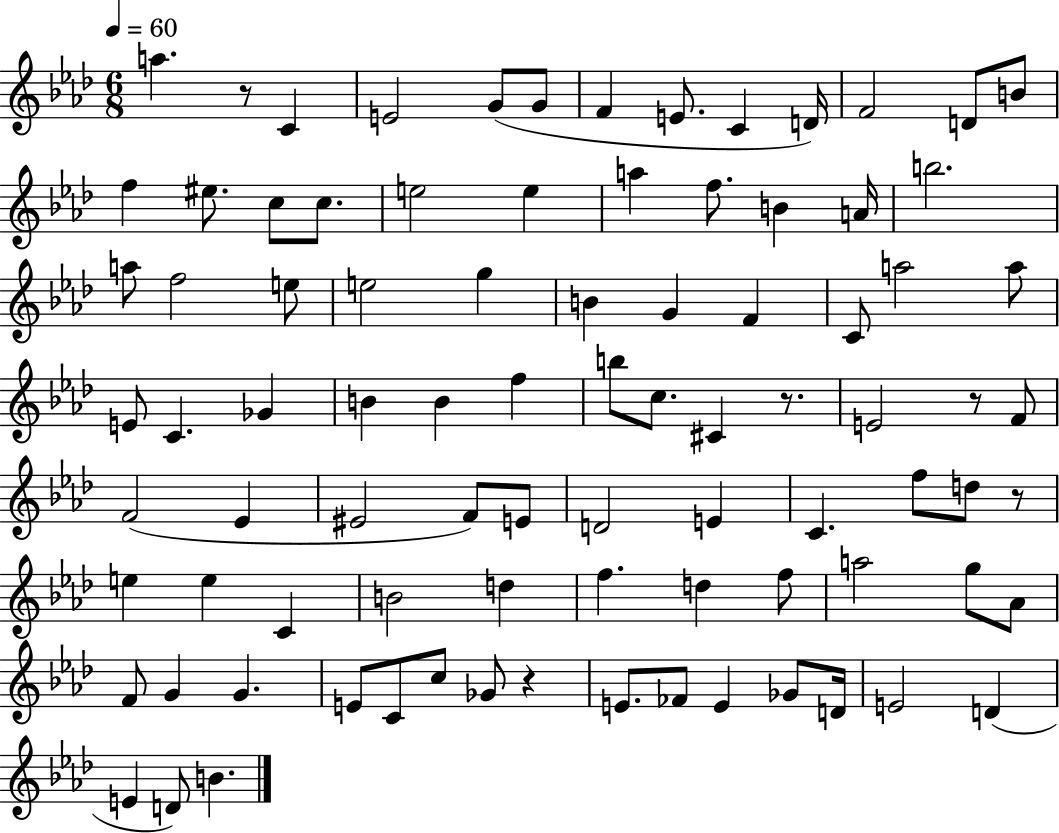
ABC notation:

X:1
T:
M:6/8
L:1/8
Q:1/4=60
K:Ab
=a3 z C2 | =E4 (G G | F2 =E3/2 C2 =D/2) | F4 =D =B |
f2 ^e3/2 c c3/2 | =e4 =e2 | =a2 f3/2 =B2 =A/2 | =b6 |
=a f4 =e | =e4 g2 | =B2 G2 F2 | C =a4 =a |
=E C3 _G2 | =B2 =B2 f2 | =b c3/2 ^C2 z3/2 | =E4 z F |
(F4 E2 | ^E4 F) =E | =D4 =E2 | C3 f =d z |
=e2 =e2 C2 | =B4 =d2 | f3 =d2 f | =a4 g _A |
F G2 G3 | =E C c _G z2 | =E3/2 _F =E2 _G =D/2 | =E4 (=D2 |
=E2 =D) =B3 |]